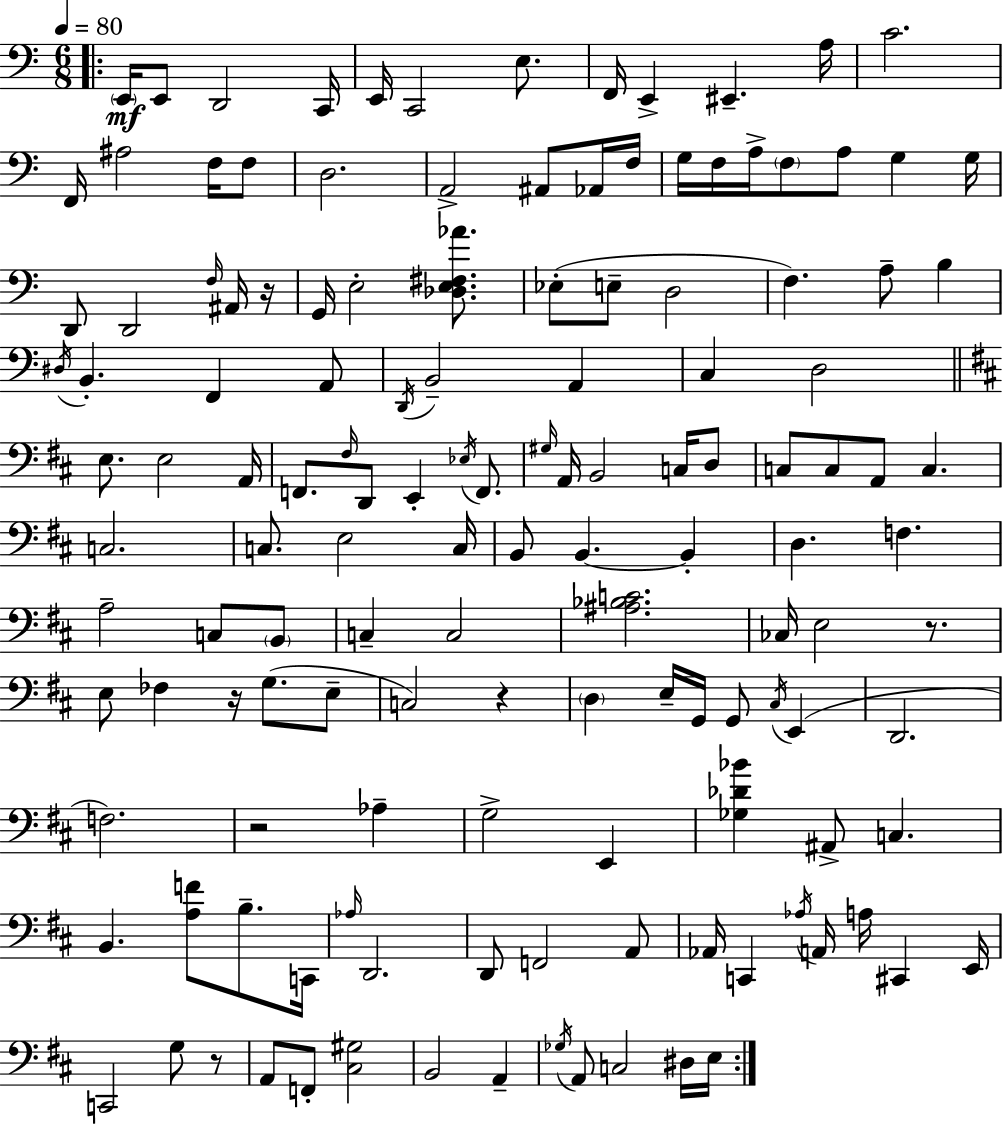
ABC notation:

X:1
T:
M:6/8
L:1/8
Q:1/4=80
K:Am clef=bass
|: !mf!E,,/2 E,, D,,4 C,,/2 | E,,/2 C,,4 E,3/2 | F,,/2 !accent!E,,2 !tenuto!^E,,3 A,/2 | C6 |
F,,/2 ^A,4 F,/2 F, | D,6 | !accent!A,,4 ^A,, _A,,/2 F,/2 | G,/2 F,/2 !accent!A,/2 F, A, G,2 G,/2 |
D,, D,,4 {F,/2} ^A,,/2 z/2 | G,,/2 .E,4 [_D,E,^F,_A]3/2 | (._E, !tenuto!=E, D,4 | F,3) !tenuto!A, B,2 |
{/^D,/2} .B,,3 F,,2 A,, | {/D,,/2} !tenuto!B,,4 A,,2 | C,2 D,4 ||
K:D clef=bass
E,3/2 E,4 A,,/2 | =F,,3/2 {^F,/2} D,, .E,,2 {/_E,/2} =F,,3/2 | {^G,/2} A,,/2 B,,4 =C,/2 D, | =C, =C, A,, =C,3 |
=C,6 | =C,3/2 E,4 =C,/2 | B,, B,,3- .B,,2 | D,3 =F,3 |
!tenuto!A,4 =C, B,, | !tenuto!=C,2 =C,4 | [^A,_B,=C]6 | _C,/2 E,4 z3/2 |
E, _F,2 z/2 (G,3/2 !tenuto!E, | =C,4) z2 | D,2 !tenuto!E,/2 G,,/2 G,, {/C,/2} (E,,2 | D,,6 |
=F,6) | z4 !tenuto!_A,2 | !accent!G,4 E,,2 | [_G,_D_B]2 !accent!^A,, =C,3 |
B,,3 [A,=F] !tenuto!B,3/2 =C,,/2 | {_A,/2} D,,6 | D,, =F,,4 A,, | _A,,/2 =C,,2 {/_A,/2} =A,,/2 =A,/2 ^C,,2 E,,/2 |
=C,,4 G, z | A,, .=F,, [C,^G,]4 | B,,4 !tenuto!A,,2 | {/_G,/2} A,, =C,4 ^D,/2 E,/2 :|